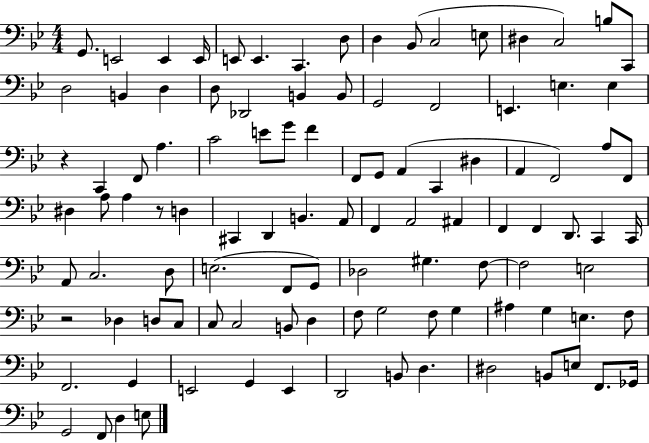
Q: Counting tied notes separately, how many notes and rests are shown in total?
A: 106